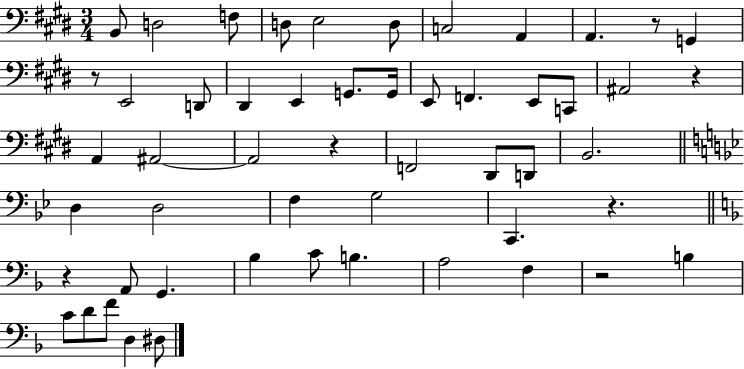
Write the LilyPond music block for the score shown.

{
  \clef bass
  \numericTimeSignature
  \time 3/4
  \key e \major
  b,8 d2 f8 | d8 e2 d8 | c2 a,4 | a,4. r8 g,4 | \break r8 e,2 d,8 | dis,4 e,4 g,8. g,16 | e,8 f,4. e,8 c,8 | ais,2 r4 | \break a,4 ais,2~ | ais,2 r4 | f,2 dis,8 d,8 | b,2. | \break \bar "||" \break \key g \minor d4 d2 | f4 g2 | c,4. r4. | \bar "||" \break \key f \major r4 a,8 g,4. | bes4 c'8 b4. | a2 f4 | r2 b4 | \break c'8 d'8 f'8 d4 dis8 | \bar "|."
}